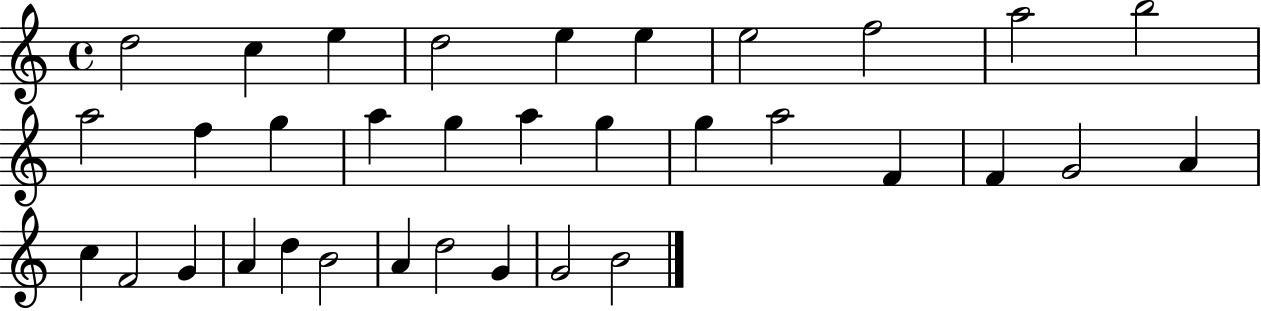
D5/h C5/q E5/q D5/h E5/q E5/q E5/h F5/h A5/h B5/h A5/h F5/q G5/q A5/q G5/q A5/q G5/q G5/q A5/h F4/q F4/q G4/h A4/q C5/q F4/h G4/q A4/q D5/q B4/h A4/q D5/h G4/q G4/h B4/h